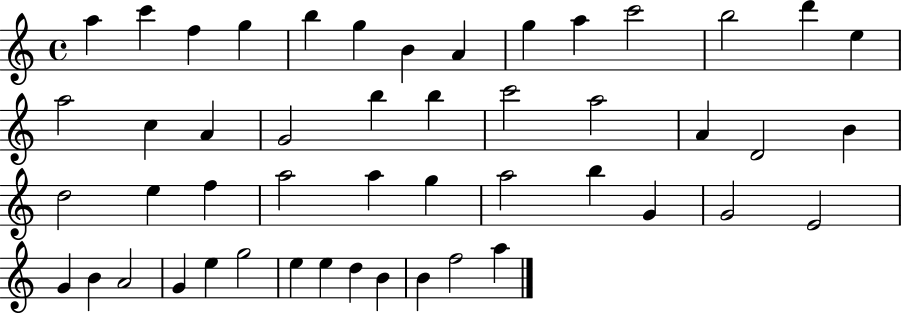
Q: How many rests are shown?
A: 0